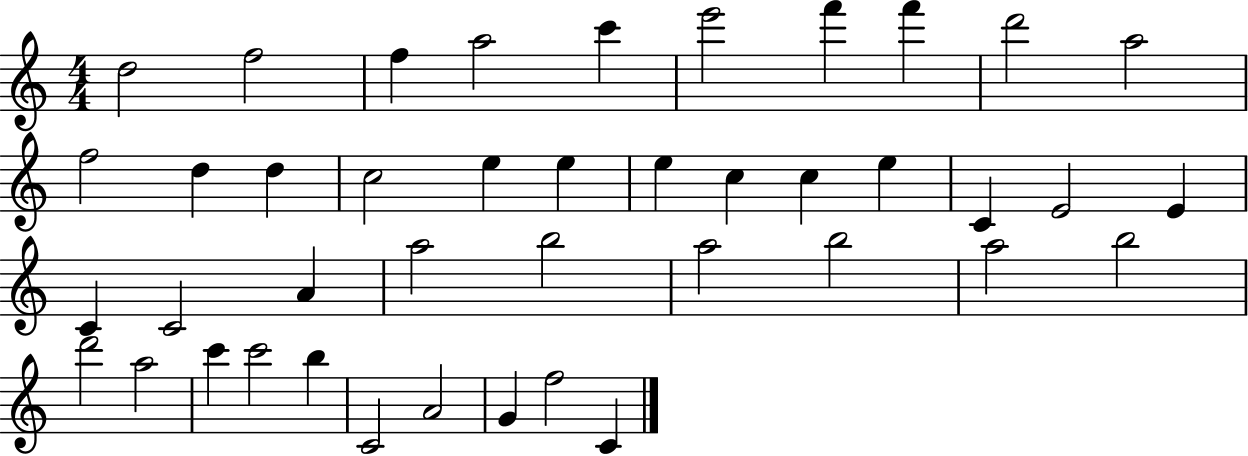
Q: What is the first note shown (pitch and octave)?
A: D5